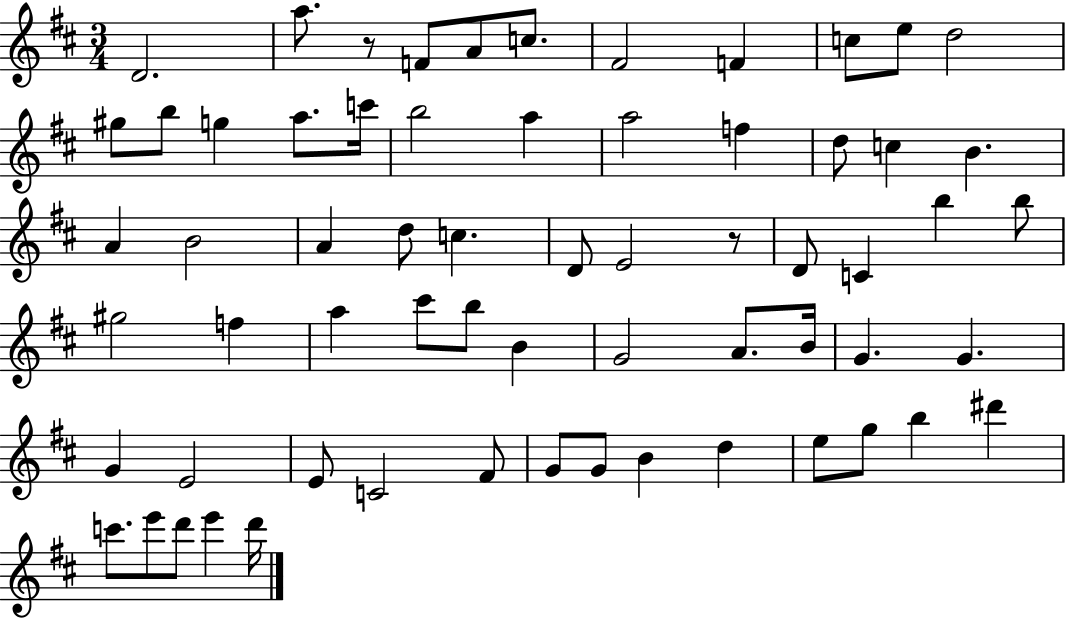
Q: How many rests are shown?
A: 2